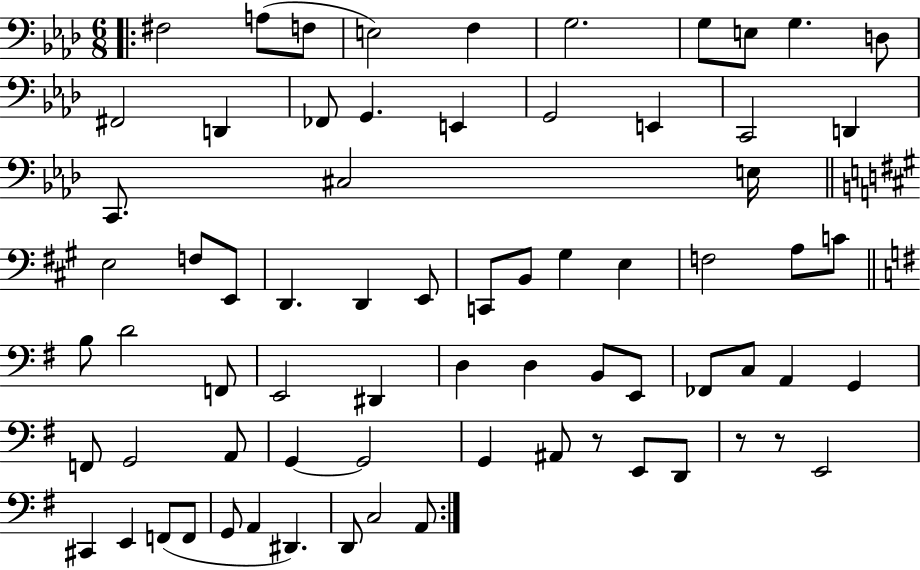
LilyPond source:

{
  \clef bass
  \numericTimeSignature
  \time 6/8
  \key aes \major
  \repeat volta 2 { \bar ".|:" fis2 a8( f8 | e2) f4 | g2. | g8 e8 g4. d8 | \break fis,2 d,4 | fes,8 g,4. e,4 | g,2 e,4 | c,2 d,4 | \break c,8. cis2 e16 | \bar "||" \break \key a \major e2 f8 e,8 | d,4. d,4 e,8 | c,8 b,8 gis4 e4 | f2 a8 c'8 | \break \bar "||" \break \key g \major b8 d'2 f,8 | e,2 dis,4 | d4 d4 b,8 e,8 | fes,8 c8 a,4 g,4 | \break f,8 g,2 a,8 | g,4~ g,2 | g,4 ais,8 r8 e,8 d,8 | r8 r8 e,2 | \break cis,4 e,4 f,8( f,8 | g,8 a,4 dis,4.) | d,8 c2 a,8 | }
}